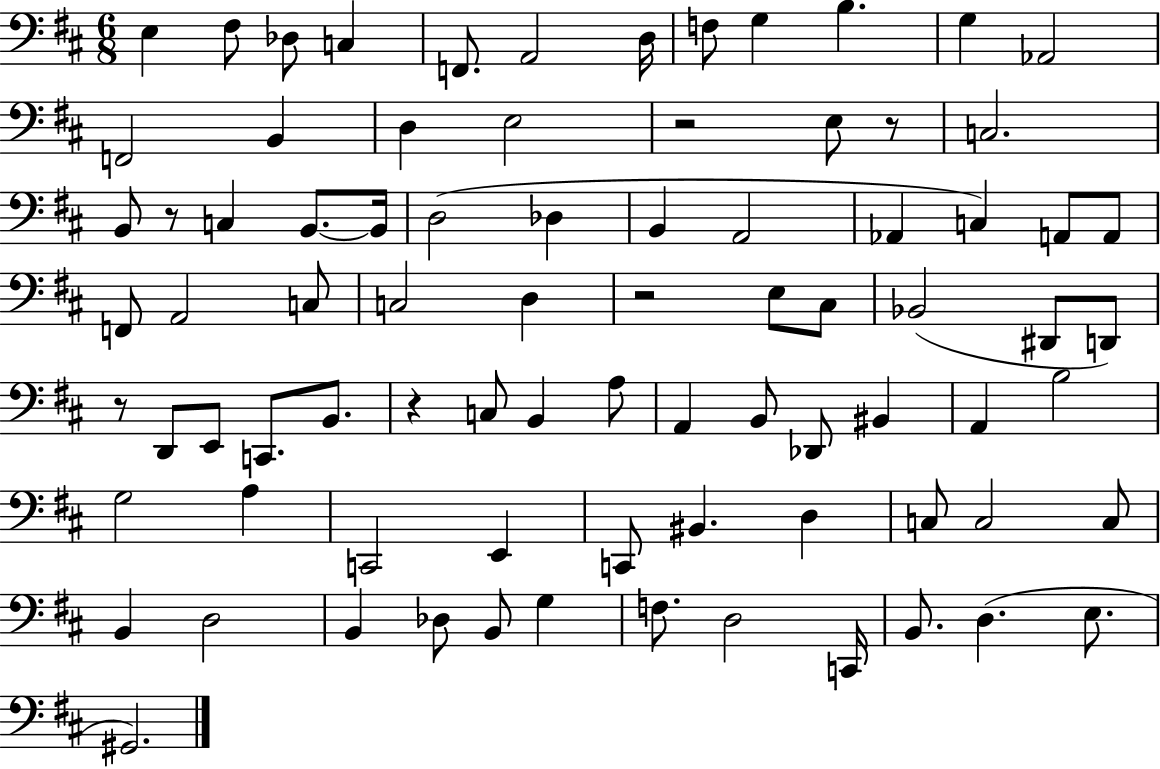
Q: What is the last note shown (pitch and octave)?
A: G#2